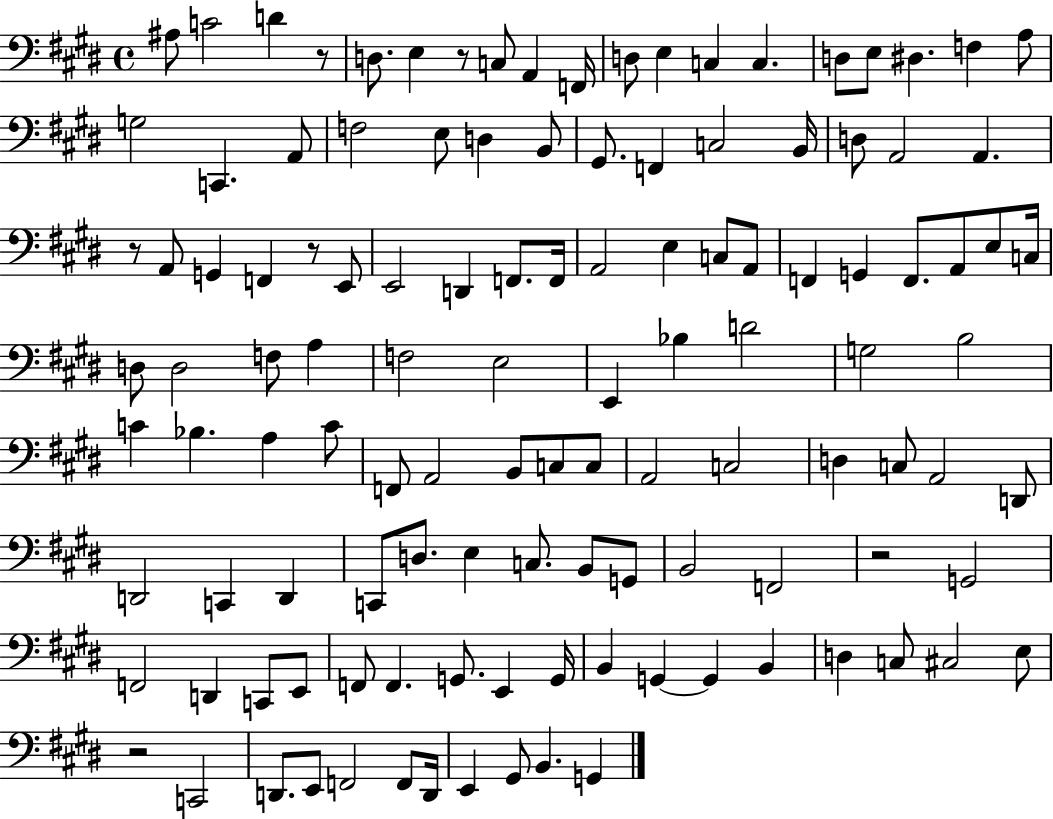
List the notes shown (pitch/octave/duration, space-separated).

A#3/e C4/h D4/q R/e D3/e. E3/q R/e C3/e A2/q F2/s D3/e E3/q C3/q C3/q. D3/e E3/e D#3/q. F3/q A3/e G3/h C2/q. A2/e F3/h E3/e D3/q B2/e G#2/e. F2/q C3/h B2/s D3/e A2/h A2/q. R/e A2/e G2/q F2/q R/e E2/e E2/h D2/q F2/e. F2/s A2/h E3/q C3/e A2/e F2/q G2/q F2/e. A2/e E3/e C3/s D3/e D3/h F3/e A3/q F3/h E3/h E2/q Bb3/q D4/h G3/h B3/h C4/q Bb3/q. A3/q C4/e F2/e A2/h B2/e C3/e C3/e A2/h C3/h D3/q C3/e A2/h D2/e D2/h C2/q D2/q C2/e D3/e. E3/q C3/e. B2/e G2/e B2/h F2/h R/h G2/h F2/h D2/q C2/e E2/e F2/e F2/q. G2/e. E2/q G2/s B2/q G2/q G2/q B2/q D3/q C3/e C#3/h E3/e R/h C2/h D2/e. E2/e F2/h F2/e D2/s E2/q G#2/e B2/q. G2/q